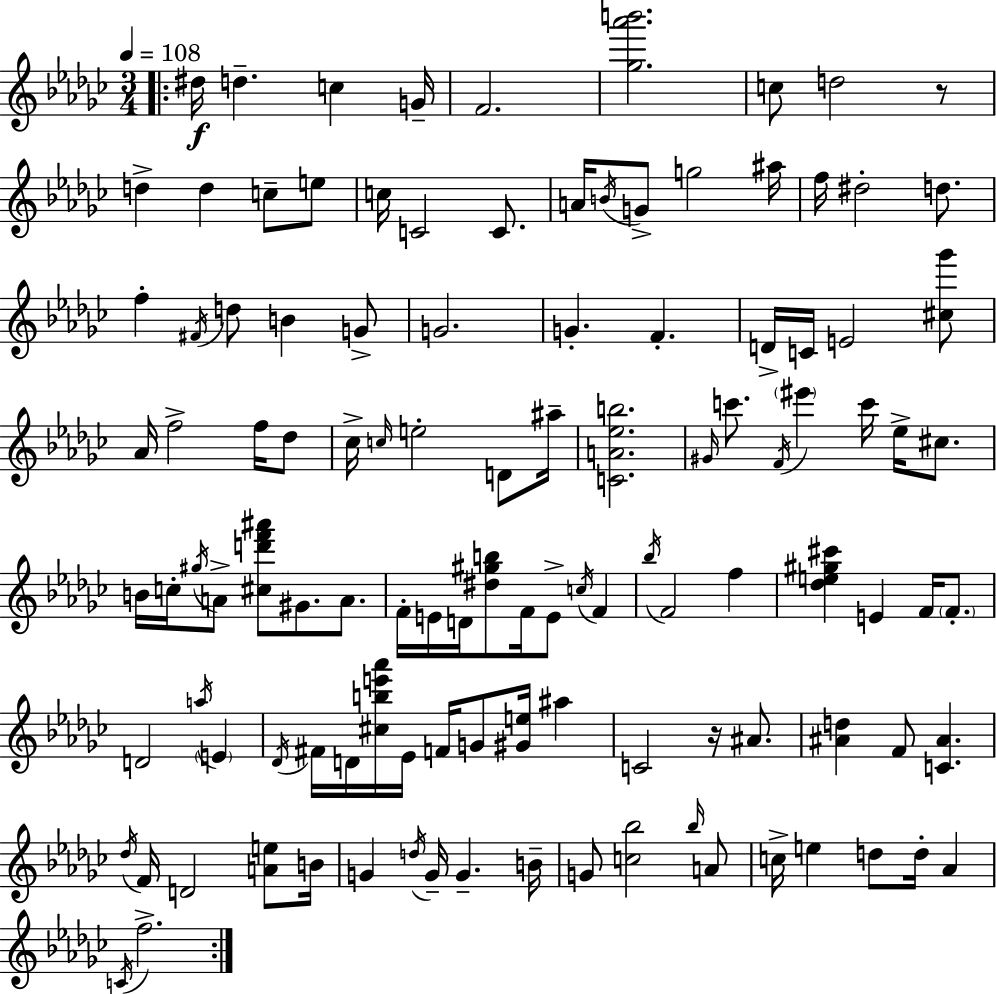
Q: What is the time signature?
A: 3/4